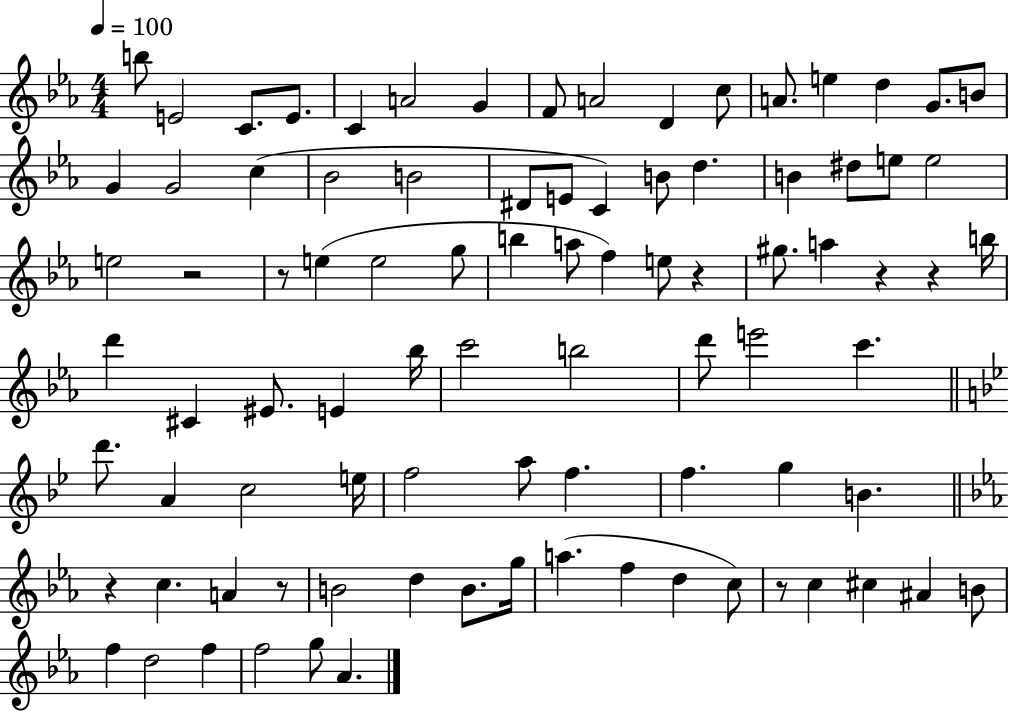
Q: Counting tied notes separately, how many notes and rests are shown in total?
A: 89